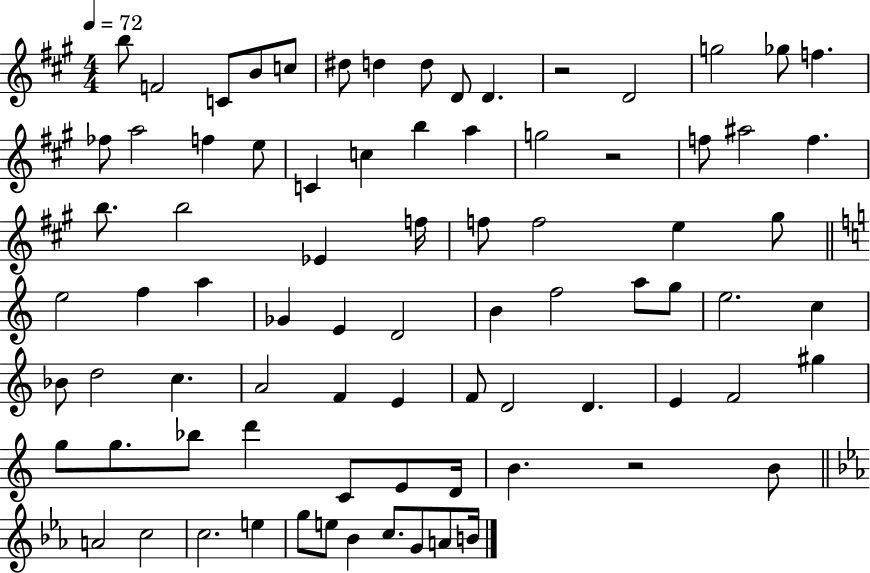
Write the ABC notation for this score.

X:1
T:
M:4/4
L:1/8
Q:1/4=72
K:A
b =F4 =C B =c | ^d =d2 =d =D =D3 | z4 D4 | =g4 _g =f3 |
_f a4 =f2 e | =C2 =c2 b2 a2 | =g4 z4 | =f ^a4 =f3 |
b3/2 b4 _E2 =f/2 | =f =f4 e2 g ||
K:Am
e4 f2 a2 | _G2 E2 D4 | B2 f4 a g | e6 c2 |
_B d4 c3 | A4 F2 E2 | F D4 D3 | E2 F4 ^g2 |
g g3/2 _b d'2 C E D/2 | B3 z4 B ||
K:Eb
=A4 c4 | c6 =e2 | g =e B2 c3/2 G =A =B/2 |]